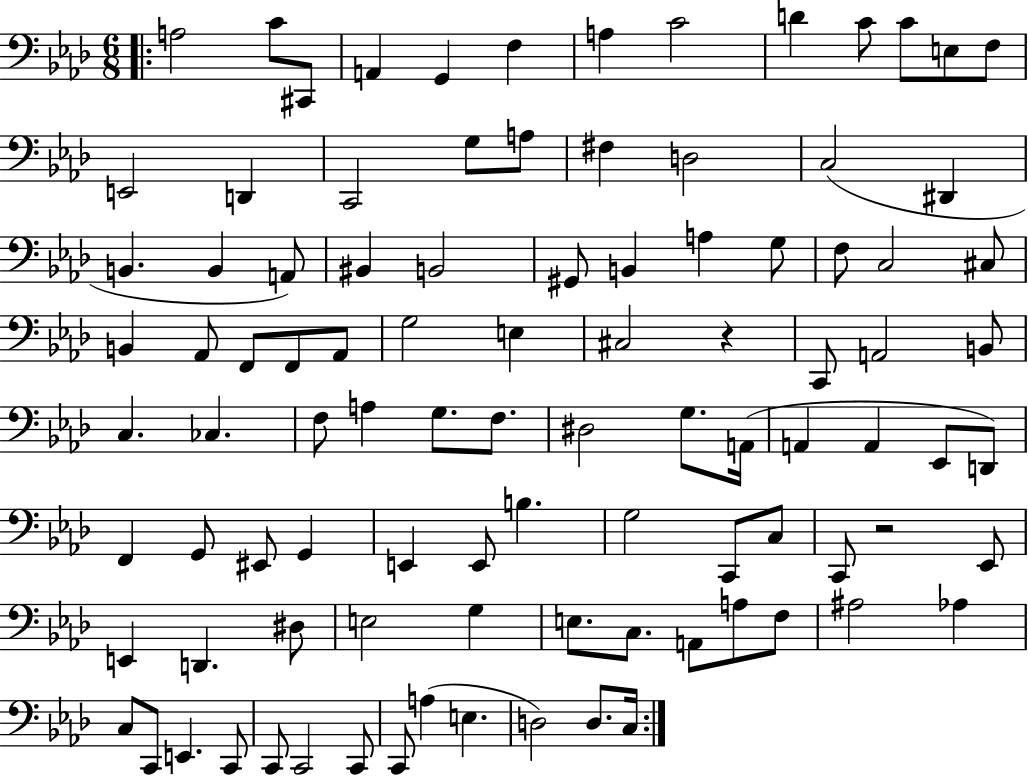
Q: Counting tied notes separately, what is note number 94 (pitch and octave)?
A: D3